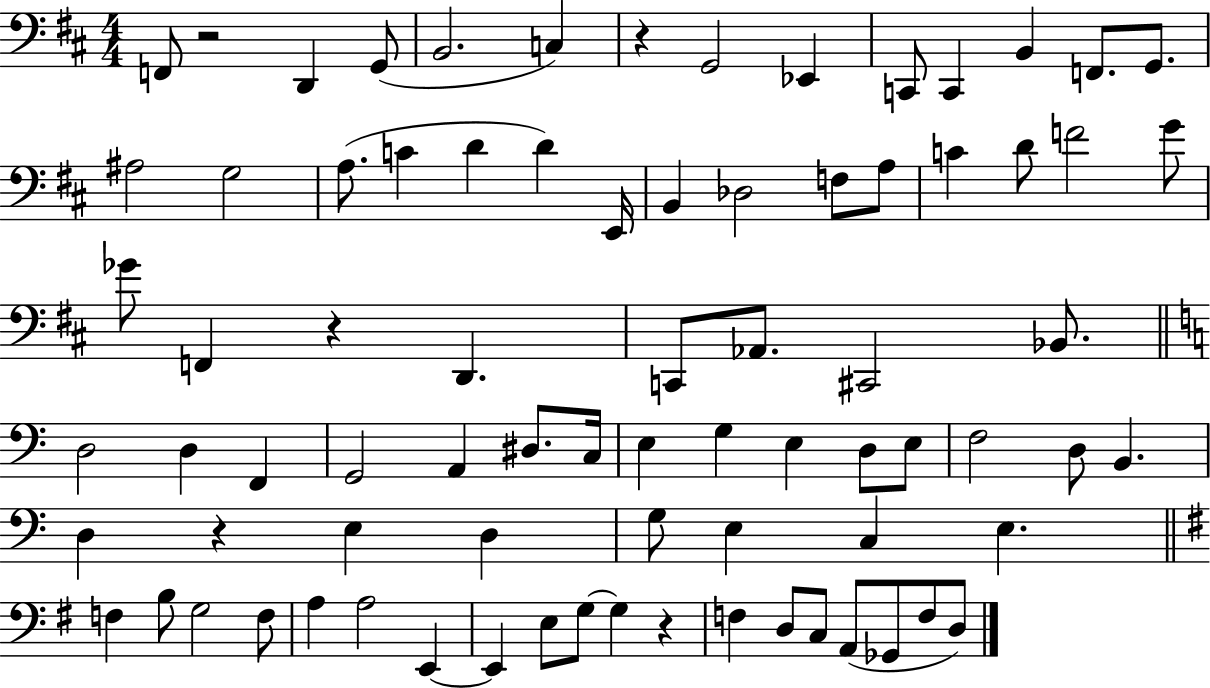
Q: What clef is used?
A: bass